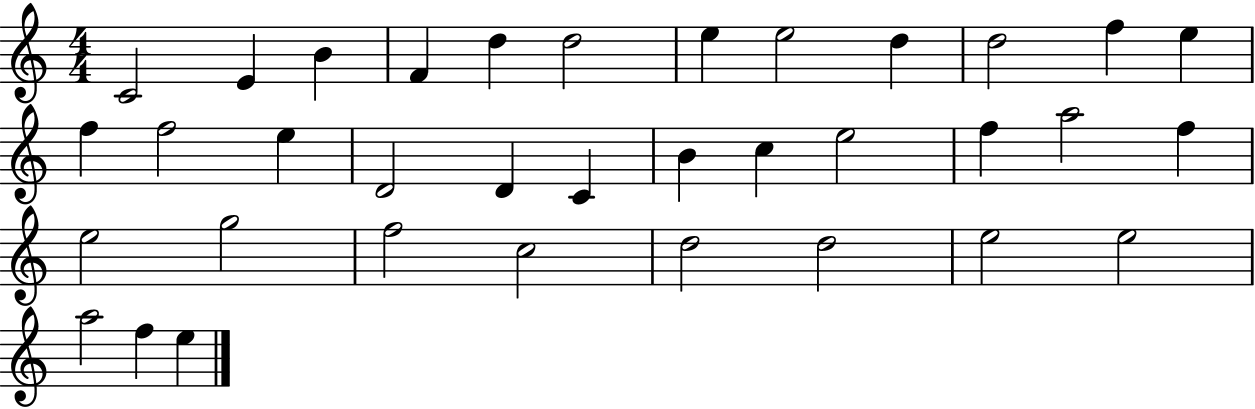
{
  \clef treble
  \numericTimeSignature
  \time 4/4
  \key c \major
  c'2 e'4 b'4 | f'4 d''4 d''2 | e''4 e''2 d''4 | d''2 f''4 e''4 | \break f''4 f''2 e''4 | d'2 d'4 c'4 | b'4 c''4 e''2 | f''4 a''2 f''4 | \break e''2 g''2 | f''2 c''2 | d''2 d''2 | e''2 e''2 | \break a''2 f''4 e''4 | \bar "|."
}